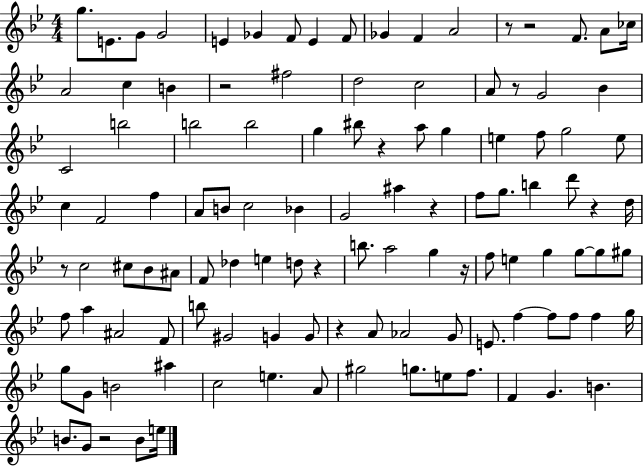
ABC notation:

X:1
T:
M:4/4
L:1/8
K:Bb
g3/2 =E3/2 G G4 | =E2 _G2 F =E2 F | _G2 F2 A4 | z z4 F3/2 A _c/2 |
A4 c2 =B2 | z4 ^f4 | d4 c4 | A z G4 B2 |
C4 =b4 | =b4 =b4 | g2 ^b z2 a g2 | =e2 f g4 =e |
c2 F4 f2 | A =B c4 _B2 | G4 ^a2 z2 | f g3/2 =b2 d' z2 d/2 |
z c4 ^c B ^A | F _d2 =e2 =d z2 | =b3/2 a4 g2 z/2 | f =e2 g2 g- g ^g |
f a2 ^A4 F | =b ^G4 =G2 =G | z2 A _A4 G | =E3/2 f2- f f f2 g/2 |
g G =B4 ^a2 | c4 =e3 A | ^g4 =g3/2 =e f3/2 | F2 G3 =B3 |
=B3/2 G z4 =B =e/2 |]